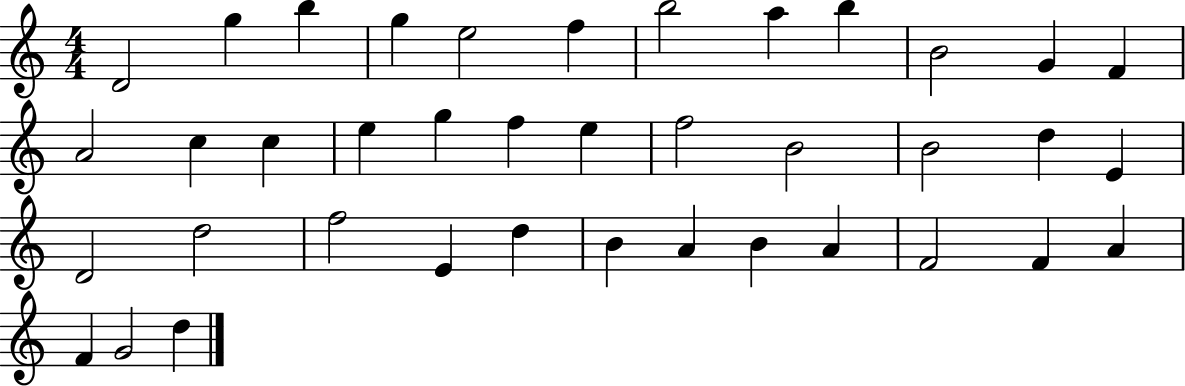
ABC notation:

X:1
T:
M:4/4
L:1/8
K:C
D4 g2 b2 | g2 e4 f2 | b4 a2 b2 | B4 G2 F2 |
A4 c2 c2 | e2 g2 f2 e2 | f4 B4 | B4 d2 E2 |
D4 d4 | f4 E2 d2 | B2 A2 B2 A2 | F4 F2 A2 |
F2 G4 d2 |]